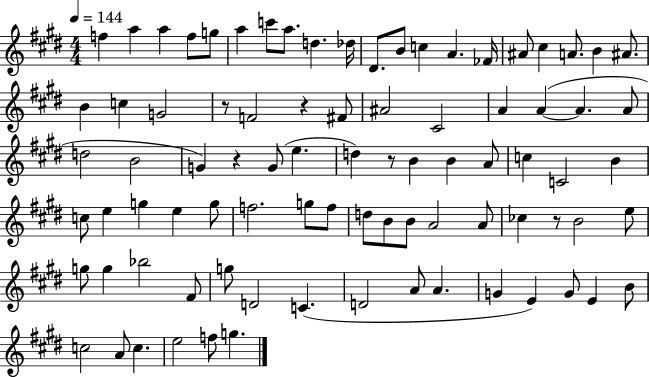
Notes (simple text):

F5/q A5/q A5/q F5/e G5/e A5/q C6/e A5/e. D5/q. Db5/s D#4/e. B4/e C5/q A4/q. Fb4/s A#4/e C#5/q A4/e. B4/q A#4/e. B4/q C5/q G4/h R/e F4/h R/q F#4/e A#4/h C#4/h A4/q A4/q A4/q. A4/e D5/h B4/h G4/q R/q G4/e E5/q. D5/q R/e B4/q B4/q A4/e C5/q C4/h B4/q C5/e E5/q G5/q E5/q G5/e F5/h. G5/e F5/e D5/e B4/e B4/e A4/h A4/e Cb5/q R/e B4/h E5/e G5/e G5/q Bb5/h F#4/e G5/e D4/h C4/q. D4/h A4/e A4/q. G4/q E4/q G4/e E4/q B4/e C5/h A4/e C5/q. E5/h F5/e G5/q.